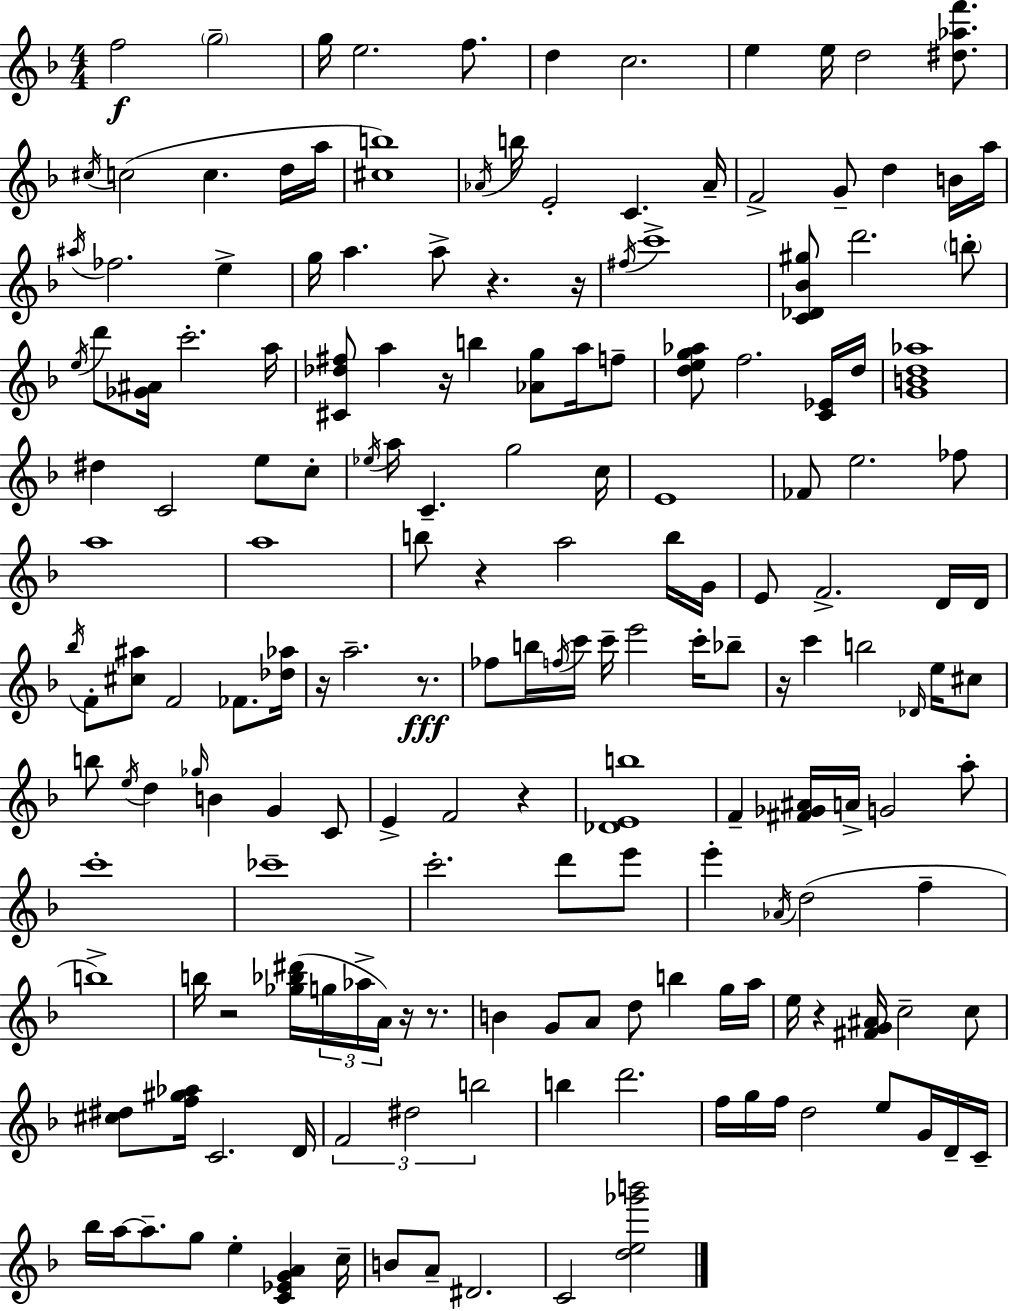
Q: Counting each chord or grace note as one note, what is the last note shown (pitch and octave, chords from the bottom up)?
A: [D5,E5,Gb6,B6]